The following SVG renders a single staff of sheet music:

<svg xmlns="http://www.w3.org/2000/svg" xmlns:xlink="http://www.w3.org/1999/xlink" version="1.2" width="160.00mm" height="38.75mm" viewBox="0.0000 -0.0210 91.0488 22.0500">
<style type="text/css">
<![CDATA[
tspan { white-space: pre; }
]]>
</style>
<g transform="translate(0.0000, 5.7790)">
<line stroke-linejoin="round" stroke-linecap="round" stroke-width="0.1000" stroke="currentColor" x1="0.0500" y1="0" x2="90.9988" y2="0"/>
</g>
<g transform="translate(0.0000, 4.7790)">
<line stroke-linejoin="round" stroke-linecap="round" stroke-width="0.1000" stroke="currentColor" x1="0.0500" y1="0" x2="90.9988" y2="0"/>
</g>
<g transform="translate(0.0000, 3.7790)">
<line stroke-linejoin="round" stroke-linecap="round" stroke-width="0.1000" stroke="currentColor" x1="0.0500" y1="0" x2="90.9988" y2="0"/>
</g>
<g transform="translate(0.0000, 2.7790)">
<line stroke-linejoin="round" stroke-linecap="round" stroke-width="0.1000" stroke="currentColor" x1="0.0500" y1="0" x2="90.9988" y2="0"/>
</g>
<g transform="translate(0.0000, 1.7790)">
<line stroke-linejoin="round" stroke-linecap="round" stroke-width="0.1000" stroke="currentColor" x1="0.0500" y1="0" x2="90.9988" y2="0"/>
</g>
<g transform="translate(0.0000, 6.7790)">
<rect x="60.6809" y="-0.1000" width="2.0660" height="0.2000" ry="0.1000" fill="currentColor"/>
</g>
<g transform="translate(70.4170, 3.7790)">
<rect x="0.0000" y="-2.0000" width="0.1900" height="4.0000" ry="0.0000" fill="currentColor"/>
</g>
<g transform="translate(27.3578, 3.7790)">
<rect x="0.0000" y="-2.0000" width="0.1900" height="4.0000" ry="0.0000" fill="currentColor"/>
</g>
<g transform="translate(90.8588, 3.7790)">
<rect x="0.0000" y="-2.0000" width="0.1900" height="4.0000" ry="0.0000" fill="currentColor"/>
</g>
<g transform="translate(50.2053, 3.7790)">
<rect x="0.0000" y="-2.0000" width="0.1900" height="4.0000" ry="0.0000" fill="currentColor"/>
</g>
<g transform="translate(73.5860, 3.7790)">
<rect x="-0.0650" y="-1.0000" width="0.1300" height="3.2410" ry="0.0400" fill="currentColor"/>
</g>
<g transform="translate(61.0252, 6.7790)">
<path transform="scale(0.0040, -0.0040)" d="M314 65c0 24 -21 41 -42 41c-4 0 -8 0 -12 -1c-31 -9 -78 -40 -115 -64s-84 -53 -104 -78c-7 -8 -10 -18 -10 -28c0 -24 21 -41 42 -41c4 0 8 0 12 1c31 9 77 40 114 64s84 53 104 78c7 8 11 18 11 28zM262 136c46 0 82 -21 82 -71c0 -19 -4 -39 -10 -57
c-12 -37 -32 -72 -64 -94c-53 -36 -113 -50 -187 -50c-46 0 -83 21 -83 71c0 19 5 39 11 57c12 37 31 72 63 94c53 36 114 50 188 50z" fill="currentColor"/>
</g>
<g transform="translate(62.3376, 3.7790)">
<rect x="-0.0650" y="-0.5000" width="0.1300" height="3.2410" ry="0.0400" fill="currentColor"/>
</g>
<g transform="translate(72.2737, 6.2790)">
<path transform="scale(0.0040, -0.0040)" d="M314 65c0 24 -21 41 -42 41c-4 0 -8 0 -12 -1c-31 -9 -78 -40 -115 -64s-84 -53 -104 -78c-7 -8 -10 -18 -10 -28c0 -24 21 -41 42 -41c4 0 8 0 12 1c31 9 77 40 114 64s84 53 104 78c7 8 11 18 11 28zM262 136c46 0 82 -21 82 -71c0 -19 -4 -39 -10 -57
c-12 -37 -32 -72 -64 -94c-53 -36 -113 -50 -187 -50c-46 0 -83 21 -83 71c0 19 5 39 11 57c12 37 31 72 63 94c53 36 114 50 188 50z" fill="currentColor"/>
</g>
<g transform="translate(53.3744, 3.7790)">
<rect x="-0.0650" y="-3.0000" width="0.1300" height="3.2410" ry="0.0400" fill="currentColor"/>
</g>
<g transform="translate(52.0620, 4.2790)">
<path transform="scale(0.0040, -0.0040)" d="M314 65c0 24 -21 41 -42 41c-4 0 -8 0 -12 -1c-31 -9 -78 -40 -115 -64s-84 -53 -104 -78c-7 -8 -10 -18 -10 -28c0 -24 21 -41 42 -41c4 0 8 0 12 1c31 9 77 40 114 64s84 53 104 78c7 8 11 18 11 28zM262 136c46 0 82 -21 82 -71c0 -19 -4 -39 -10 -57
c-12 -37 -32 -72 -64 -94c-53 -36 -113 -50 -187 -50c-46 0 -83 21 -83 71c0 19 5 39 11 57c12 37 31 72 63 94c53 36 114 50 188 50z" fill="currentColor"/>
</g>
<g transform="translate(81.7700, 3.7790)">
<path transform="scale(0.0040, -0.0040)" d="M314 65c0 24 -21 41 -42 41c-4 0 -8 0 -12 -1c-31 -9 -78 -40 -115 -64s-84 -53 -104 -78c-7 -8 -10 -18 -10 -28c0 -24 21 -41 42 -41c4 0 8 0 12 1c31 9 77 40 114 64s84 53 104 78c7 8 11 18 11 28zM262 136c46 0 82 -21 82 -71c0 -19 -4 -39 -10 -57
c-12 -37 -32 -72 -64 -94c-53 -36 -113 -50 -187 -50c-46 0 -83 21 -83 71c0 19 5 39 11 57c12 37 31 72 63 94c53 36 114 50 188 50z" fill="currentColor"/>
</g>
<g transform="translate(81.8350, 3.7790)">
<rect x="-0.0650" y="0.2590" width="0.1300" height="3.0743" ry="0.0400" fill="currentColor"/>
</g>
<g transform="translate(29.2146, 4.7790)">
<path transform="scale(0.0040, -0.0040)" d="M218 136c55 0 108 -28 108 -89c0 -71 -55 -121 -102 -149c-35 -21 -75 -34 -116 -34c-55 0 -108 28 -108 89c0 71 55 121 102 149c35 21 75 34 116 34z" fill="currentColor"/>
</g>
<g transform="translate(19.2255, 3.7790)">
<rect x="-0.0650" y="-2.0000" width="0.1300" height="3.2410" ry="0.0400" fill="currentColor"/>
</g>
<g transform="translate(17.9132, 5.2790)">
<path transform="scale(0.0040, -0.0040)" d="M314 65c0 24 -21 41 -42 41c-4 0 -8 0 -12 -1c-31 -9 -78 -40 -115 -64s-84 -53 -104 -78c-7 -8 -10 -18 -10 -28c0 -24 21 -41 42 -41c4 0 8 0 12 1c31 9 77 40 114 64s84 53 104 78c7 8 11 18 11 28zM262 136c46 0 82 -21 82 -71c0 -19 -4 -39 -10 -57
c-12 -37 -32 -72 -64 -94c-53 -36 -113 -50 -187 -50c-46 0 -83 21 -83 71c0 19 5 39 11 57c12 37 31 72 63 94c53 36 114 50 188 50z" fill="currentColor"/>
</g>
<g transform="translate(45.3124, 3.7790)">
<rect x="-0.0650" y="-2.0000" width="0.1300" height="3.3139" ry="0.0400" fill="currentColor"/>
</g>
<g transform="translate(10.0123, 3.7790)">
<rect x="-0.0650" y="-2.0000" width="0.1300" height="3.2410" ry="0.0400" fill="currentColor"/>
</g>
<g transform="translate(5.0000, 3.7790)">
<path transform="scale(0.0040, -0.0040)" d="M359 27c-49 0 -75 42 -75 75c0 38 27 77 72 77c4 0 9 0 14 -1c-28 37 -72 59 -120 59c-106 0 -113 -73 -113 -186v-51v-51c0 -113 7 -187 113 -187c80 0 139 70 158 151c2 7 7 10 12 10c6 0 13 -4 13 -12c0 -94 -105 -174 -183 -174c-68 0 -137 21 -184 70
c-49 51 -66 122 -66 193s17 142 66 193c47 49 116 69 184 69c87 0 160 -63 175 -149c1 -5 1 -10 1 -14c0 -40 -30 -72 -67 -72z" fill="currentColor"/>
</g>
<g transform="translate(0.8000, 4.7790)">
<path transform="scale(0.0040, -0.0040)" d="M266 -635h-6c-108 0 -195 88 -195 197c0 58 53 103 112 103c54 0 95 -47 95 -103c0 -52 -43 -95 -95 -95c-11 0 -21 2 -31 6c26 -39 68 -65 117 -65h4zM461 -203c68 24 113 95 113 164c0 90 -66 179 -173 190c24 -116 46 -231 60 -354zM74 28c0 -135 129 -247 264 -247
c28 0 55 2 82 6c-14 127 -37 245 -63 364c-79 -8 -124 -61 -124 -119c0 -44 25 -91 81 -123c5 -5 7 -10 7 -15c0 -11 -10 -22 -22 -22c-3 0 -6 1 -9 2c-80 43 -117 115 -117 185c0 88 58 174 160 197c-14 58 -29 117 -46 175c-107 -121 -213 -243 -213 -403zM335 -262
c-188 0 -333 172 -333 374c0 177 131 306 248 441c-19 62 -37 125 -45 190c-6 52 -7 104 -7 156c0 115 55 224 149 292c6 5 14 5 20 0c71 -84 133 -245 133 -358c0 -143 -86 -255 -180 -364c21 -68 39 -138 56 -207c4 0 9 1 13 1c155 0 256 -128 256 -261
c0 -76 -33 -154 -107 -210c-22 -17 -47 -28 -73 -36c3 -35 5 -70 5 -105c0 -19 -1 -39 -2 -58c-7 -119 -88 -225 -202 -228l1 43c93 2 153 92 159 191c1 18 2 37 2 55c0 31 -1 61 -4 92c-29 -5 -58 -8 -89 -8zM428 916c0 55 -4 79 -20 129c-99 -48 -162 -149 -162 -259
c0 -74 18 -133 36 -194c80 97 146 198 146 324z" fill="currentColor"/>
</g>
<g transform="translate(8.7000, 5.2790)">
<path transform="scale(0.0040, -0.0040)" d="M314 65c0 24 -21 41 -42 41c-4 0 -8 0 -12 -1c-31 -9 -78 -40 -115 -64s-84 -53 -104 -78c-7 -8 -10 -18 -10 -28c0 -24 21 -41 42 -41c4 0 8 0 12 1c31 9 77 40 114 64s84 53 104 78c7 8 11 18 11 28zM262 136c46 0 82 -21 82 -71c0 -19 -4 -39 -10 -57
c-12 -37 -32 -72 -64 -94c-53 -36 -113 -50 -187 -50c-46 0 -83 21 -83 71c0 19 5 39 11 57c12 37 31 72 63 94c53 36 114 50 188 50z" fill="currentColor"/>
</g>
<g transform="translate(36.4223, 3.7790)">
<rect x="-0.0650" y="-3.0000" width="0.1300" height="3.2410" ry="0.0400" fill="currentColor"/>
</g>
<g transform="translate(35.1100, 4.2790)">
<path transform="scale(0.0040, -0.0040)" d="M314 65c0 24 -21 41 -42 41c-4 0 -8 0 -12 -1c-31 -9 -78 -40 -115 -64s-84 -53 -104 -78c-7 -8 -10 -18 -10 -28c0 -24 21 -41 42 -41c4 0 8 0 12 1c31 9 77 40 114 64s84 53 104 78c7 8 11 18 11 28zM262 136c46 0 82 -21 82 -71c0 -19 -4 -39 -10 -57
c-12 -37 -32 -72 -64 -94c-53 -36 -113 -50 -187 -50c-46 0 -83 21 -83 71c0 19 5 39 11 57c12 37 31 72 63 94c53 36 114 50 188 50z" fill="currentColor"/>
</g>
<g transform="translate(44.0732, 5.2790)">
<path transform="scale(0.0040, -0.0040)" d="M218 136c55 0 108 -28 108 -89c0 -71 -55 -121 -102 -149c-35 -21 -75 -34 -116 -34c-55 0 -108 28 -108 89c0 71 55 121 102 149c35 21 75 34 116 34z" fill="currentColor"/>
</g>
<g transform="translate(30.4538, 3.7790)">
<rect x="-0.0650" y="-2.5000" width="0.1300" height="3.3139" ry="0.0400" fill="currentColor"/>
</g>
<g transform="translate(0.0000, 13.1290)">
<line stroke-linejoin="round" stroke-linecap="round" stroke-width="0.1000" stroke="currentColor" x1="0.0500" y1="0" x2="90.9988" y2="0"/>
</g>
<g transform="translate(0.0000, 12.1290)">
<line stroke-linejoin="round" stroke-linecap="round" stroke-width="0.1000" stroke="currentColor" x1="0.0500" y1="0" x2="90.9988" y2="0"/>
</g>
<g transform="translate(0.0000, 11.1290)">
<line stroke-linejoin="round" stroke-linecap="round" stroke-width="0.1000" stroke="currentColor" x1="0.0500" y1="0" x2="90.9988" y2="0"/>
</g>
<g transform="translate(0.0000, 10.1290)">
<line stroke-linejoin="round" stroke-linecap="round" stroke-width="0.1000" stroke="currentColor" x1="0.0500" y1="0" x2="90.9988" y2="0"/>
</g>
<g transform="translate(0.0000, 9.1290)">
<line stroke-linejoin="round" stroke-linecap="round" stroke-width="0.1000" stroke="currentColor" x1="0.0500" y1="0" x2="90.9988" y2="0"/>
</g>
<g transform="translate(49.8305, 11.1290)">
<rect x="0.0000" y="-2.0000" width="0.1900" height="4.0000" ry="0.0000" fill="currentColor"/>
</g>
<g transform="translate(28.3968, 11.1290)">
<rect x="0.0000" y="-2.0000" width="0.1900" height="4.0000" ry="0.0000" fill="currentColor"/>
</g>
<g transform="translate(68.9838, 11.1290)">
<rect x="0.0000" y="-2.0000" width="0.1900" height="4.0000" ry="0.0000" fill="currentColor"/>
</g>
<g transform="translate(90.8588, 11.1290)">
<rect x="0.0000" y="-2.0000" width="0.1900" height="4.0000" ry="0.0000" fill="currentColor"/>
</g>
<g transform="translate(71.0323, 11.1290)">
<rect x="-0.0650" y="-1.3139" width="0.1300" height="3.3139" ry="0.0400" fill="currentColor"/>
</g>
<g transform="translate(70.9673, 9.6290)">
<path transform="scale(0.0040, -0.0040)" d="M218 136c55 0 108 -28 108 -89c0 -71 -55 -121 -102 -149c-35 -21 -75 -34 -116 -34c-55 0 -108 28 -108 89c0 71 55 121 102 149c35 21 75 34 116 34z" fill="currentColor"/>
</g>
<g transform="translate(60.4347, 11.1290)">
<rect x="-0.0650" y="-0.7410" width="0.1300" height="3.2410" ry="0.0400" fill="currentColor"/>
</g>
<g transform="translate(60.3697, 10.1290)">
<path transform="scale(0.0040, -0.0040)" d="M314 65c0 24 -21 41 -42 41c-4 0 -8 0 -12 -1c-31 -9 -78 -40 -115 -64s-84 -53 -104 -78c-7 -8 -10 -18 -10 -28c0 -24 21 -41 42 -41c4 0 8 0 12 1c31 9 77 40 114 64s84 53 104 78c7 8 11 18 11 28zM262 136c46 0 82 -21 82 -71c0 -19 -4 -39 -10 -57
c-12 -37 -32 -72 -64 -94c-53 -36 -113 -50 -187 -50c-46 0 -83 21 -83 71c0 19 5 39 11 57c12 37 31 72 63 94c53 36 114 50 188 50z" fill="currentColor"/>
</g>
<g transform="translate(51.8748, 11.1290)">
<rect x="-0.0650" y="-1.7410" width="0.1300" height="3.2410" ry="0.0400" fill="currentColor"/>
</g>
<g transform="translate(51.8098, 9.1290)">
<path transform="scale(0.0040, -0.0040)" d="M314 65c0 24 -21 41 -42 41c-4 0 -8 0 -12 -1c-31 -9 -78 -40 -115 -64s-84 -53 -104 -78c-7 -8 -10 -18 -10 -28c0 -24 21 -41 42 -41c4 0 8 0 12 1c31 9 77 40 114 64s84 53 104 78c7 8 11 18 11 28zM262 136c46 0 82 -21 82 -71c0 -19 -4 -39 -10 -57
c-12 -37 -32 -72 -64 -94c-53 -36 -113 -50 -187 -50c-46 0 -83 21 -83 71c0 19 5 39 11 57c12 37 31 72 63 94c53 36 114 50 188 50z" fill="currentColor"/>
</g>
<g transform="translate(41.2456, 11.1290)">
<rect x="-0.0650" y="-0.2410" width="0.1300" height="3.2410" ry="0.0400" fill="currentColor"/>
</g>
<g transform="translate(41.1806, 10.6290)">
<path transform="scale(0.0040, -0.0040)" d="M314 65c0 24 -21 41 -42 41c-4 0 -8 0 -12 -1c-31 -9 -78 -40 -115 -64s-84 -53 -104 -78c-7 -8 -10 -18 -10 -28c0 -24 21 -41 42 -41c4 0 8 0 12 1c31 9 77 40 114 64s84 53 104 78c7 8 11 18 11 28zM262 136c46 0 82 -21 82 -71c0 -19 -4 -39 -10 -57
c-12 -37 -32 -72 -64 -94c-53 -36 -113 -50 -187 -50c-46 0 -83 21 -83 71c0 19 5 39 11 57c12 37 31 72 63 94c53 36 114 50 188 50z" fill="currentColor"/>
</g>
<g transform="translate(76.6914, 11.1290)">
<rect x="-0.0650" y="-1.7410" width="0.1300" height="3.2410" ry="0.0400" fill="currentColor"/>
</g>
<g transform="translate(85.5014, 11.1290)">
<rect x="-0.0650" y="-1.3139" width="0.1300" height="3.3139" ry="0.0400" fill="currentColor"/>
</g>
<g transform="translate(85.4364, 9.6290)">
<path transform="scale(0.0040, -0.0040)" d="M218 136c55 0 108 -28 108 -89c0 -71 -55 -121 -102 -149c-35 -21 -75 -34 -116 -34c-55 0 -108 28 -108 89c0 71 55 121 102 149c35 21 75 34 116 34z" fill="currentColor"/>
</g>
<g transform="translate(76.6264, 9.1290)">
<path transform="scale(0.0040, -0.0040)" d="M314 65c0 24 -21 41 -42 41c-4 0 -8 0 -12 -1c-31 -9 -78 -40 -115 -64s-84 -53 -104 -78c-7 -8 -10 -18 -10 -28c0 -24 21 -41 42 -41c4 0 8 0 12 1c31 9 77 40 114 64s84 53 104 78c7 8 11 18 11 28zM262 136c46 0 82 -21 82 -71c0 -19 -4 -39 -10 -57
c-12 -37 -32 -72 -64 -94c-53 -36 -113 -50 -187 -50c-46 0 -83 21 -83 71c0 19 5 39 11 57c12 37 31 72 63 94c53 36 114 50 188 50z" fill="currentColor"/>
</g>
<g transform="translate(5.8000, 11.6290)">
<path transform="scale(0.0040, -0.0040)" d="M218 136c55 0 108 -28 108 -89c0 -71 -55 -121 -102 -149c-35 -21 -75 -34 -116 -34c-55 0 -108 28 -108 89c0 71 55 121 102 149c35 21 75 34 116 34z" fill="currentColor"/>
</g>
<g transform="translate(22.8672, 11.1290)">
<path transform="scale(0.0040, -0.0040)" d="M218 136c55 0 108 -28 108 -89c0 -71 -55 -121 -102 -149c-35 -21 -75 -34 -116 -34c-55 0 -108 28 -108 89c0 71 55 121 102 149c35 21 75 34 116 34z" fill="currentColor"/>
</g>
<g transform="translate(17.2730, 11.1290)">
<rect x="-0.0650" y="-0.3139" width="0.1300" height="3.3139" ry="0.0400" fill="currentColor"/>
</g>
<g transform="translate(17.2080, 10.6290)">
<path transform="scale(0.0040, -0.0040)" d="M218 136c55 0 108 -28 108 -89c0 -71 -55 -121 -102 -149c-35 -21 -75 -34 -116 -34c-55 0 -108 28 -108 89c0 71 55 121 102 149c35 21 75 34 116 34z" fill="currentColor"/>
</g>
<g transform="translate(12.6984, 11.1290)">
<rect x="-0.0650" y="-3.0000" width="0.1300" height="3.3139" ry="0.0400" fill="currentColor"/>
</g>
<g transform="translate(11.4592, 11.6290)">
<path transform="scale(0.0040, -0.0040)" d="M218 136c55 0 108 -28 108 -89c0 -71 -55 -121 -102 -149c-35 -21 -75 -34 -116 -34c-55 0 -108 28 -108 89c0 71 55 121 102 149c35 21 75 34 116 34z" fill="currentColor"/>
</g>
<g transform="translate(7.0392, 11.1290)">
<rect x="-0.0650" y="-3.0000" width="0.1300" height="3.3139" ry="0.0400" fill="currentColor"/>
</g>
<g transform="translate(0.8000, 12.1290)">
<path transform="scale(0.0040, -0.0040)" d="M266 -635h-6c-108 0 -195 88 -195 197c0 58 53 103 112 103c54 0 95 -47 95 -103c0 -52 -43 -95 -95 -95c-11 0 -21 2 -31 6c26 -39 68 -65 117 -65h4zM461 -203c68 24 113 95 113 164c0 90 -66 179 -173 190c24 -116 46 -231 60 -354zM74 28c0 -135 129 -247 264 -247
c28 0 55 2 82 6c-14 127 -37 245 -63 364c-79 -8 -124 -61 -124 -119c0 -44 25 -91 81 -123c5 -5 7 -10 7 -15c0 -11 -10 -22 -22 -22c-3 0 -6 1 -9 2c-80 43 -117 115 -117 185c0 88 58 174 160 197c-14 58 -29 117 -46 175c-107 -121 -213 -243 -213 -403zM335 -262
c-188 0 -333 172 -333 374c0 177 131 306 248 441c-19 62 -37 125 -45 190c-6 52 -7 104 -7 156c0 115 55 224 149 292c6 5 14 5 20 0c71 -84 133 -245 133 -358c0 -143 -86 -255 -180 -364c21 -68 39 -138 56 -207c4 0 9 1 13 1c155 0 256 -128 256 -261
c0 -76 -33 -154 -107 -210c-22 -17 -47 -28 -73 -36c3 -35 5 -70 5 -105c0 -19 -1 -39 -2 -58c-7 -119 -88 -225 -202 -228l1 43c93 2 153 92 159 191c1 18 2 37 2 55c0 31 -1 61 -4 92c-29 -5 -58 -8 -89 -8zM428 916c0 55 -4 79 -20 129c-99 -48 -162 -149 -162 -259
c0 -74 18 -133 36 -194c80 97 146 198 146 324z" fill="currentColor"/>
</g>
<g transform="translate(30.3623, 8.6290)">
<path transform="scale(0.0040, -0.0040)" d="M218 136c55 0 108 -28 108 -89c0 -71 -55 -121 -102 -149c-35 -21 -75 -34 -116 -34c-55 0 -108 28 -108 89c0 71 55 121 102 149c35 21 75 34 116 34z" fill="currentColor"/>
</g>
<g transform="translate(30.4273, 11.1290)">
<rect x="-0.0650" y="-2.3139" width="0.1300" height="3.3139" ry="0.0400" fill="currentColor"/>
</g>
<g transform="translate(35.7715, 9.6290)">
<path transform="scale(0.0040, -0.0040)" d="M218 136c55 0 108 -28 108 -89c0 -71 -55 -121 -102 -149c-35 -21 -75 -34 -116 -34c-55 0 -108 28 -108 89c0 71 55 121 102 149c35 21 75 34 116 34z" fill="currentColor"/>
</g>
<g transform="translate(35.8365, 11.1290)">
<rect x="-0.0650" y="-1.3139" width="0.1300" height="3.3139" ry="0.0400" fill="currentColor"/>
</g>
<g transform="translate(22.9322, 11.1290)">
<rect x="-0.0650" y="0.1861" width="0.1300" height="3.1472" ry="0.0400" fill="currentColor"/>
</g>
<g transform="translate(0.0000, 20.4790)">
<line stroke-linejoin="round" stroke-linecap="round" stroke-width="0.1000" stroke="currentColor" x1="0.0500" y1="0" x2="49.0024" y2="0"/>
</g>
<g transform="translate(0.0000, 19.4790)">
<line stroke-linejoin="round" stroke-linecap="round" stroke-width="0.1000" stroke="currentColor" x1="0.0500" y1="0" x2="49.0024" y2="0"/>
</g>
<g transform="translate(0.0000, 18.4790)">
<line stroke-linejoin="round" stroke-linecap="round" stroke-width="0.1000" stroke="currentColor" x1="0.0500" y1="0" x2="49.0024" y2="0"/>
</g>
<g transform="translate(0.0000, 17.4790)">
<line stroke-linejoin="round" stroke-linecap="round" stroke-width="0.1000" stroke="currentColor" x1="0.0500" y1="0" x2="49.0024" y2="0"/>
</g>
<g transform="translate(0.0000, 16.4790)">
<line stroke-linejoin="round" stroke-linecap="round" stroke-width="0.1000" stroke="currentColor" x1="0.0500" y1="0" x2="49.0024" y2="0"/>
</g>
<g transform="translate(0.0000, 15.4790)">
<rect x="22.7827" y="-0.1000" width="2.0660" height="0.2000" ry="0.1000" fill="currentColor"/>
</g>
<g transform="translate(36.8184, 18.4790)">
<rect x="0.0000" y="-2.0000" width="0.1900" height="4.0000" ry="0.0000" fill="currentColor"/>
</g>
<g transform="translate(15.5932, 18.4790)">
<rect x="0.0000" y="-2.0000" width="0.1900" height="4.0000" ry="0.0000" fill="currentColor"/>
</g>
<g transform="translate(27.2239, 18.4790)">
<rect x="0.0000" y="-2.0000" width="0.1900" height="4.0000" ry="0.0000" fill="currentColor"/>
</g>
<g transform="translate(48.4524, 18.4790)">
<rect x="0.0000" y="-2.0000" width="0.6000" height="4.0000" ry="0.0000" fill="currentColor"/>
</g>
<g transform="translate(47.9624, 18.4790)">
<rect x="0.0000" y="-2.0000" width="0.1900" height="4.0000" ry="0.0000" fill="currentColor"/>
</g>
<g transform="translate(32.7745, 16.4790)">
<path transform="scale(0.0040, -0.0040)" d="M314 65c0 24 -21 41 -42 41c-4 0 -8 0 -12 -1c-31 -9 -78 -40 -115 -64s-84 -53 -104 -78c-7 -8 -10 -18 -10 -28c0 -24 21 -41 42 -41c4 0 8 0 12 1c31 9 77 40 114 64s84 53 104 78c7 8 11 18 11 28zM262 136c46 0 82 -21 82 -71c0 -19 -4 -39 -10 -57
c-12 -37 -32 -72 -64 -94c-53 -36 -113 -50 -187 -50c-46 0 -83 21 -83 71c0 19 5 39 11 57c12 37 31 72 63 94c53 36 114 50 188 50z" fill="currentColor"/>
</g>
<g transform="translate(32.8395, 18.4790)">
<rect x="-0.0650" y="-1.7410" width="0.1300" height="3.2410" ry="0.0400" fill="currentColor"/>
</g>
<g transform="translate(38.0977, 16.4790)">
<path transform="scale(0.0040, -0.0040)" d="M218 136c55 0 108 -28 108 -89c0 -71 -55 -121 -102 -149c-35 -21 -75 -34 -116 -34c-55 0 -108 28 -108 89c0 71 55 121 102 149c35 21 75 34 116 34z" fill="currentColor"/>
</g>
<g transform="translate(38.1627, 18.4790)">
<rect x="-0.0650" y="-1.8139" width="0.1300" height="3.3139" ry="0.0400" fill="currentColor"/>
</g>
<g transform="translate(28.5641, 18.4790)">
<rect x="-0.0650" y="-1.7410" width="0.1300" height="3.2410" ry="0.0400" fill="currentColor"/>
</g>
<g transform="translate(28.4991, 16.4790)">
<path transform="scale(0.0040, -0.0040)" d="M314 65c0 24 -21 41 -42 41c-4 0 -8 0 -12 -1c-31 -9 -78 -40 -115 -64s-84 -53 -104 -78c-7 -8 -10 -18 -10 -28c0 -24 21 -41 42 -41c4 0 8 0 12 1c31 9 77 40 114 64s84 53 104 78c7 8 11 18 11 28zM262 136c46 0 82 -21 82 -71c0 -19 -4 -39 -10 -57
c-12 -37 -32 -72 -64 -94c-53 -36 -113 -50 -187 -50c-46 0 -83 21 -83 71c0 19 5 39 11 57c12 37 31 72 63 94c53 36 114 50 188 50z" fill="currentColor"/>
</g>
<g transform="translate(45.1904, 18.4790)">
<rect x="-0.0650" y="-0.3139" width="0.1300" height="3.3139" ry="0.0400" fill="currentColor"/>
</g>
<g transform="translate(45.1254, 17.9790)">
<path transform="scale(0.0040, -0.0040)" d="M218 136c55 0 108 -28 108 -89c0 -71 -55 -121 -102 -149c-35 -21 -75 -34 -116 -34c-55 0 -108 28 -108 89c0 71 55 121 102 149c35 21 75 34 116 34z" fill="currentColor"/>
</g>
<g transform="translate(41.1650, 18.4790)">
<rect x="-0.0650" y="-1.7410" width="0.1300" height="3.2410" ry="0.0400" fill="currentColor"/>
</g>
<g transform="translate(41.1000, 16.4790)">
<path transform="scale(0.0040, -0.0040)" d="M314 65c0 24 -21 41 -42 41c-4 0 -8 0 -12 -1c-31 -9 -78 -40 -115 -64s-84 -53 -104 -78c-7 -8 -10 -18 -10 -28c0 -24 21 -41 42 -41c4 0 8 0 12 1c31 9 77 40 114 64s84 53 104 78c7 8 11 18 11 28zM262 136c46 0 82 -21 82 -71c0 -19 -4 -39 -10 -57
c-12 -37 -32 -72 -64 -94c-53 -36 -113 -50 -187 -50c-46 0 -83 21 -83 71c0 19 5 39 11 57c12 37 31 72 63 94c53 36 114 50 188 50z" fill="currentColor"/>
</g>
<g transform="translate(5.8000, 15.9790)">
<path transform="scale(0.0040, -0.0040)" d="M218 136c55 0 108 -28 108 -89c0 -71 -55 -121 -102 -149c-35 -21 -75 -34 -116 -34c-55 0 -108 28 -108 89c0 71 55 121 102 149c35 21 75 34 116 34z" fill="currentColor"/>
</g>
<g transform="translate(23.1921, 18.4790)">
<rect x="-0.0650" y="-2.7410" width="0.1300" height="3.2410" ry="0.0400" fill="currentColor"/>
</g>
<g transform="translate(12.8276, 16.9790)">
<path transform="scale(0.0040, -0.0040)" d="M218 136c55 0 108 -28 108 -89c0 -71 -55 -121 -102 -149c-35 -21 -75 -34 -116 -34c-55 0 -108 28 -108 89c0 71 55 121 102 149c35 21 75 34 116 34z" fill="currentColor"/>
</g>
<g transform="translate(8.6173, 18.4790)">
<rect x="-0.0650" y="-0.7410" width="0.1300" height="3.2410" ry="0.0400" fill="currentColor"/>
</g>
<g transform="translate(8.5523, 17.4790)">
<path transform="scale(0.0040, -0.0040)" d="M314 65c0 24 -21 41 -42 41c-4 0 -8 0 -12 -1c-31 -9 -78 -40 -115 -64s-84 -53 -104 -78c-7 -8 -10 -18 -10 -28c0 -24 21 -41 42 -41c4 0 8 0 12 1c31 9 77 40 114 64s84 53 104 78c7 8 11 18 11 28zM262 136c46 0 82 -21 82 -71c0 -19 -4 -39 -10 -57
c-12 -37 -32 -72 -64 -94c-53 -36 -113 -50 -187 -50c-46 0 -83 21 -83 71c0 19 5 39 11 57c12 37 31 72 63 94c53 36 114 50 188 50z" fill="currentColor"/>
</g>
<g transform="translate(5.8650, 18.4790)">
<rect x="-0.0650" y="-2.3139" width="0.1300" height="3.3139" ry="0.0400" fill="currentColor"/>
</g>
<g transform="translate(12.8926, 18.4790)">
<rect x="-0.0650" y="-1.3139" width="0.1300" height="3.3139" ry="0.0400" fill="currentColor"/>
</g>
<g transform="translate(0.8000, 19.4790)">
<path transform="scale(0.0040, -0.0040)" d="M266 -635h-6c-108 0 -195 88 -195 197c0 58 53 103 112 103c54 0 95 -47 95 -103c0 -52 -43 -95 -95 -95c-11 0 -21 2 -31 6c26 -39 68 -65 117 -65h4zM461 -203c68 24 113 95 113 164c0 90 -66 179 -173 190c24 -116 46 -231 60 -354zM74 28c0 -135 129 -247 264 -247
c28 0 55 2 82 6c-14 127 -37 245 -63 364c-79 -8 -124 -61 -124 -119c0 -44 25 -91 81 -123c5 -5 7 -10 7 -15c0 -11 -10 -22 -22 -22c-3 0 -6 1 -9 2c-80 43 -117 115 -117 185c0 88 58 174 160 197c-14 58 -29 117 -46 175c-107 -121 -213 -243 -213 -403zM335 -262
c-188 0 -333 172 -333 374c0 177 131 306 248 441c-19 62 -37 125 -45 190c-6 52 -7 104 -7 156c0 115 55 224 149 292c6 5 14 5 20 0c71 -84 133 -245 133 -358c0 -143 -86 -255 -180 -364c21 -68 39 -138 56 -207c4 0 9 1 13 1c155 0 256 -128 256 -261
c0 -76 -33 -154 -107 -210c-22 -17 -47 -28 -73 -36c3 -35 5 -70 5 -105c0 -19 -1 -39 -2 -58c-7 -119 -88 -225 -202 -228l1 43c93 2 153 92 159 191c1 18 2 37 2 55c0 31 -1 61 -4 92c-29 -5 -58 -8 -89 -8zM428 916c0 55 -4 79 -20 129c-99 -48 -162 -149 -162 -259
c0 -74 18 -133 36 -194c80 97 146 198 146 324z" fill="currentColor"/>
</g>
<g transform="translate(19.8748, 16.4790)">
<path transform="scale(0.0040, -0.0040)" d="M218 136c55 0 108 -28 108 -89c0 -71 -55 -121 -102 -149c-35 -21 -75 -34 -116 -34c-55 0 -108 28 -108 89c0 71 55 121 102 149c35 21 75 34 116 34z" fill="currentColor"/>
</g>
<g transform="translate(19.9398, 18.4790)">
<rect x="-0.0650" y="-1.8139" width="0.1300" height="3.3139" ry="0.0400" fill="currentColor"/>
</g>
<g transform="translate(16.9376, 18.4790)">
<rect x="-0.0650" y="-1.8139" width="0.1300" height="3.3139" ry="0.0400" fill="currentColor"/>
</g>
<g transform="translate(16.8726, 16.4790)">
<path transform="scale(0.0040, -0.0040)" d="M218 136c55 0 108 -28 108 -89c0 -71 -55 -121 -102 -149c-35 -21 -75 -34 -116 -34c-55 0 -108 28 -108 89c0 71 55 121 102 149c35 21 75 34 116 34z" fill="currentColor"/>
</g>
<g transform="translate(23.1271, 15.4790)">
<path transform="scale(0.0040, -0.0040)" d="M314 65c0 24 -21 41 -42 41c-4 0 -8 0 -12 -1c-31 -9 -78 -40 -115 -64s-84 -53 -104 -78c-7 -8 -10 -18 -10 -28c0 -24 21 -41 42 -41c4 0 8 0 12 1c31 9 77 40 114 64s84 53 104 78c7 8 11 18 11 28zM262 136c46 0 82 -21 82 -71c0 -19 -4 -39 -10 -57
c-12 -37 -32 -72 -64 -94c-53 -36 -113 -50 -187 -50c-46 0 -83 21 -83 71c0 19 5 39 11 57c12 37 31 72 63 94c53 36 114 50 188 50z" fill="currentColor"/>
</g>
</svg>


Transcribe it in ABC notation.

X:1
T:
M:C
L:1/8
K:C
F4 F4 | G2 A4 F2 | A4 C4 | D4 B4 |
A2 A2 c2 B2 | g2 e2 c4 | f4 d4 | e2 f4 e2 |
g2 d4 e2 | f2 f2 a4 | f4 f4 | f2 f4 c2 |]